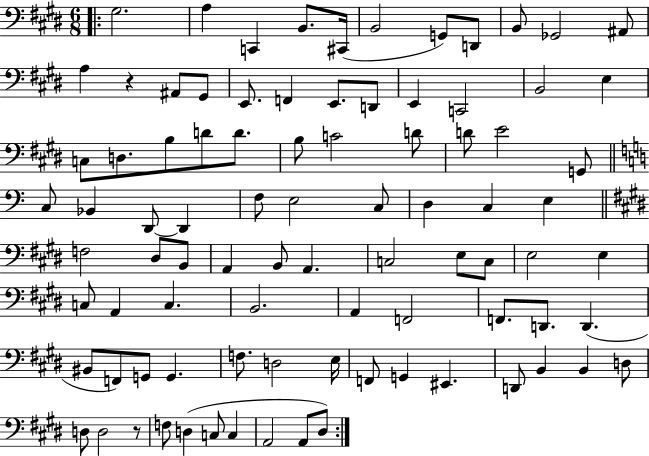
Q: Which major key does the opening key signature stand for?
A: E major